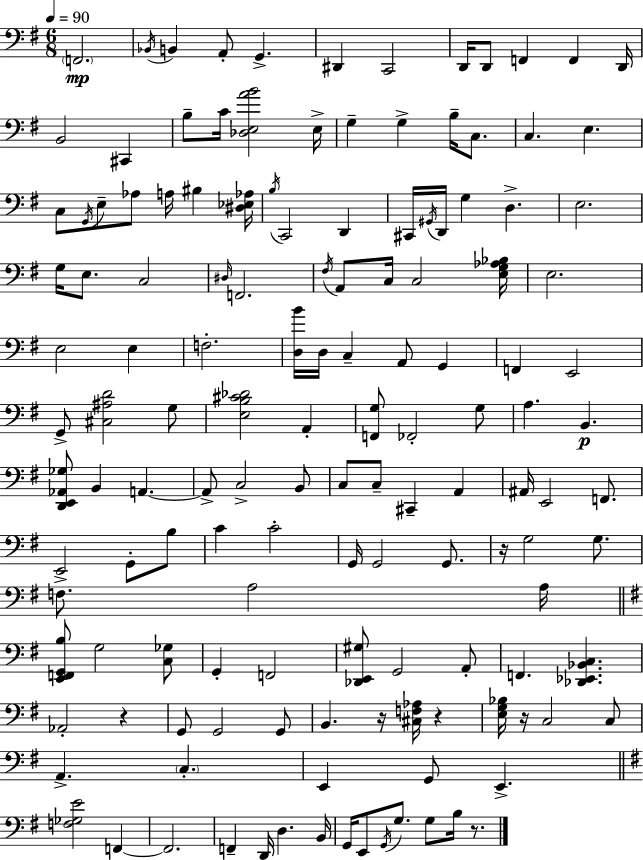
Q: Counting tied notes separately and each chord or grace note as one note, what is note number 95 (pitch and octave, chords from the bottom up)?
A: F3